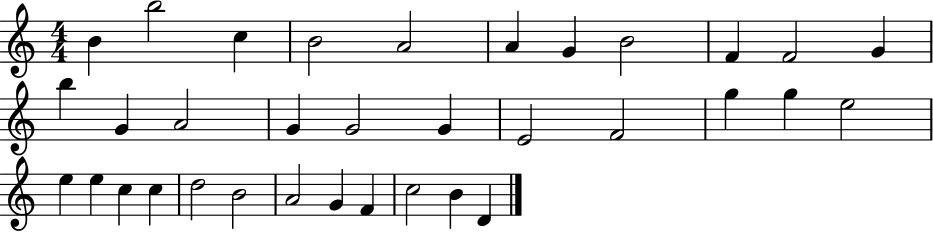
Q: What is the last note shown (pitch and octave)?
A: D4